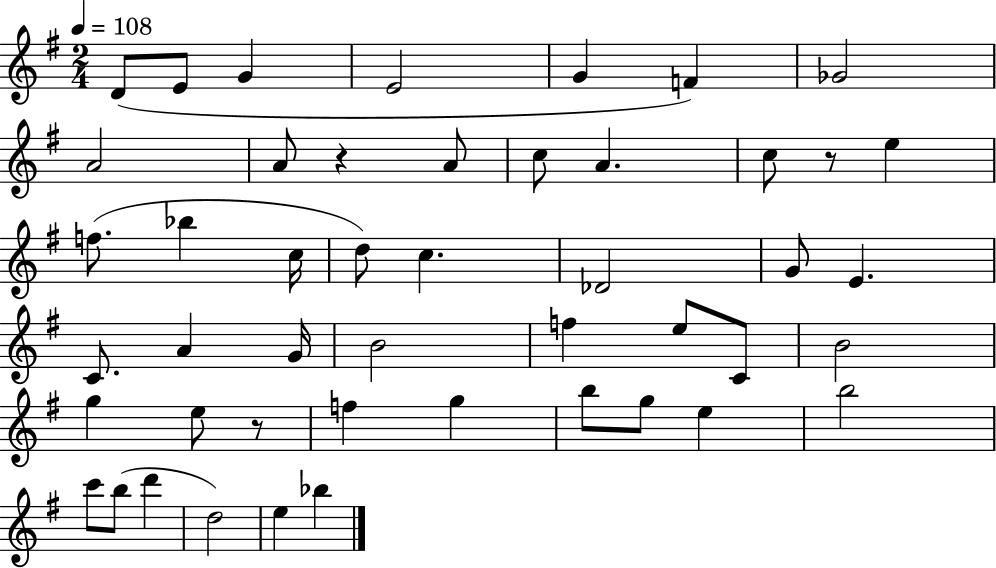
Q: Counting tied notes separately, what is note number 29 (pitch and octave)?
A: C4